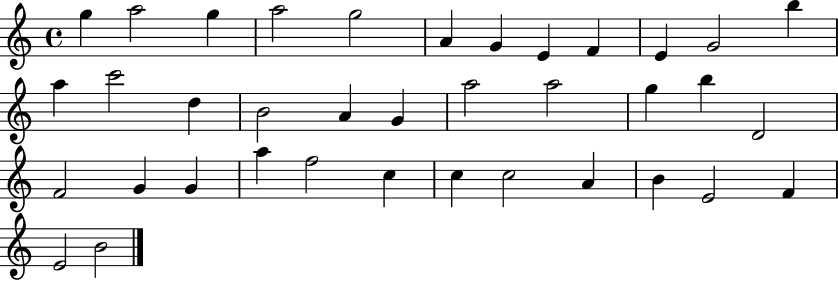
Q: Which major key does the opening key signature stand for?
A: C major